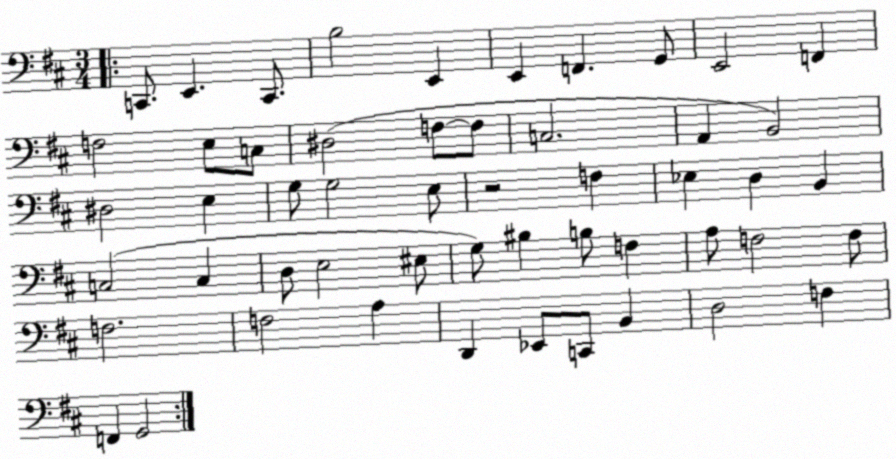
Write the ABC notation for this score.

X:1
T:
M:3/4
L:1/8
K:D clef=bass
|: =C,,3/2 E,,3 =C,,3/2 | B,4 E,,2 | E,,2 =F,,3 G,, | E,,4 =F,,2 |
=F,4 E, =C, | (^D,4 =F,- =F, | =C,6 | A,,2 B,,4) |
^D,4 E,2 | G, G,4 E, | z4 =F,2 | _E,2 D,2 B,,2 |
(=C,4 =C,2 | D, E,4 ^E, | G,) ^B,2 =B, =F,2 | A, =F,4 =F, |
=F,6 | =F,4 A,2 | D,,2 _E,, =C,, B,,2 | D,4 =F,2 |
=F,,2 G,,4 :|